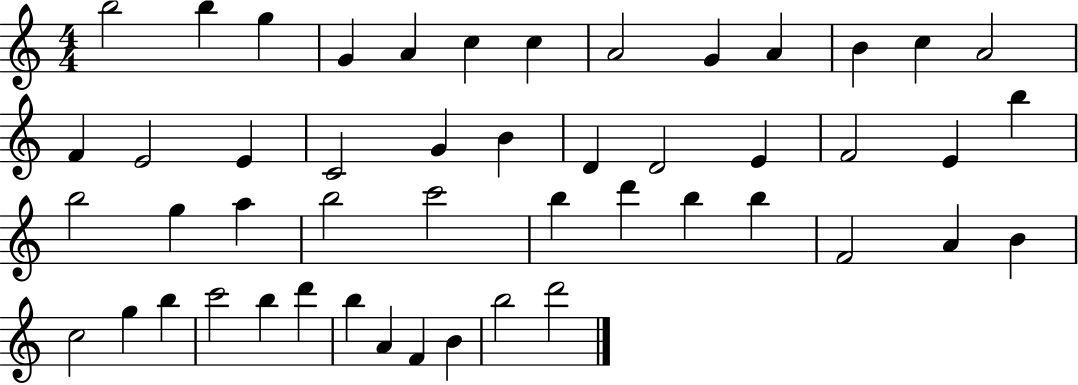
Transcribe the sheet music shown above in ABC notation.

X:1
T:
M:4/4
L:1/8
K:C
b4 b2 g2 | G2 A2 c2 c2 | A4 G2 A2 | B2 c2 A4 |
F2 E4 E2 | C4 G2 B2 | D2 D4 E2 | F4 E2 b2 |
b4 g2 a2 | b4 c'4 | b2 d'2 b2 b2 | F4 A2 B2 |
c4 g2 b2 | c'4 b2 d'2 | b2 A2 F2 B2 | b4 d'4 |]